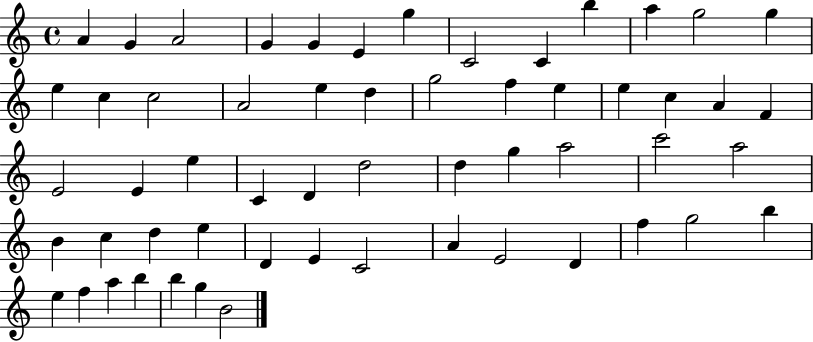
A4/q G4/q A4/h G4/q G4/q E4/q G5/q C4/h C4/q B5/q A5/q G5/h G5/q E5/q C5/q C5/h A4/h E5/q D5/q G5/h F5/q E5/q E5/q C5/q A4/q F4/q E4/h E4/q E5/q C4/q D4/q D5/h D5/q G5/q A5/h C6/h A5/h B4/q C5/q D5/q E5/q D4/q E4/q C4/h A4/q E4/h D4/q F5/q G5/h B5/q E5/q F5/q A5/q B5/q B5/q G5/q B4/h